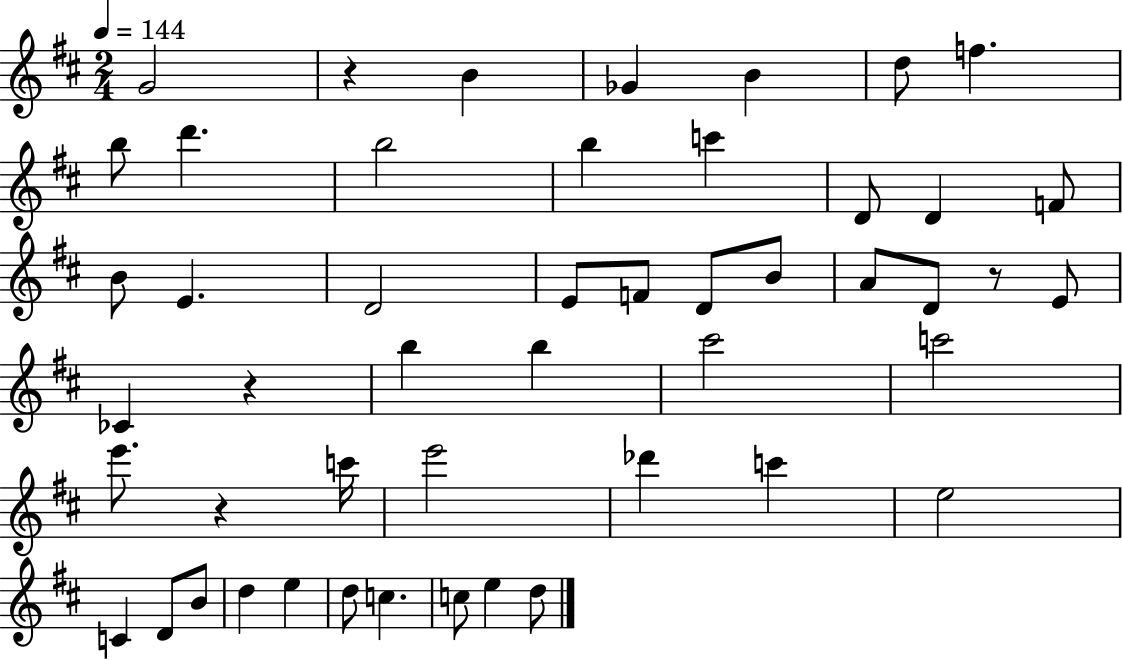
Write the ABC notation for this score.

X:1
T:
M:2/4
L:1/8
Q:1/4=144
K:D
G4 | z2 B2 | _G2 B2 | d =f3 |
b d'3 | b4 | b2 =c'2 | D D2 =F |
B E3 | D4 | E =F D B | A D z E |
_C2 z2 | b2 b2 | c'4 | =c'4 |
e'3/2 z2 =c'/2 | e'4 | _d'2 =c'2 | e4 |
=C2 D B | d2 e2 | d =c3 | =c e2 d |]